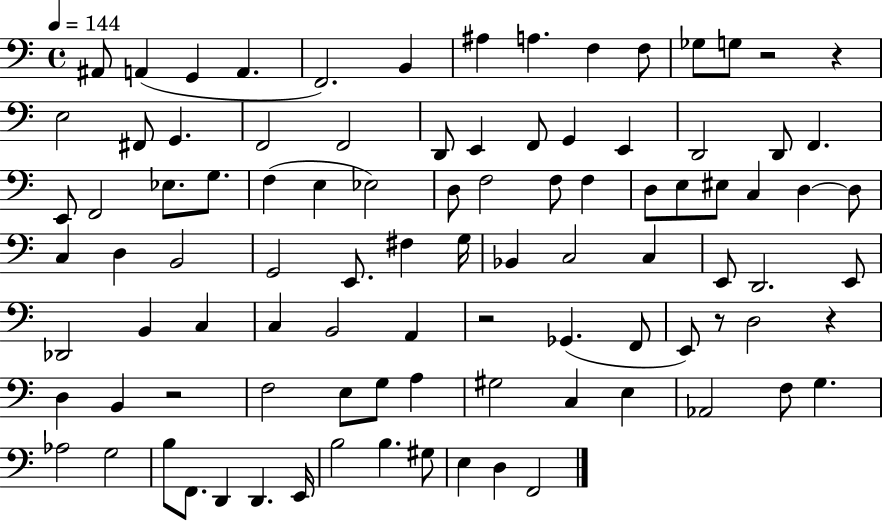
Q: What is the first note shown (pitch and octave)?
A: A#2